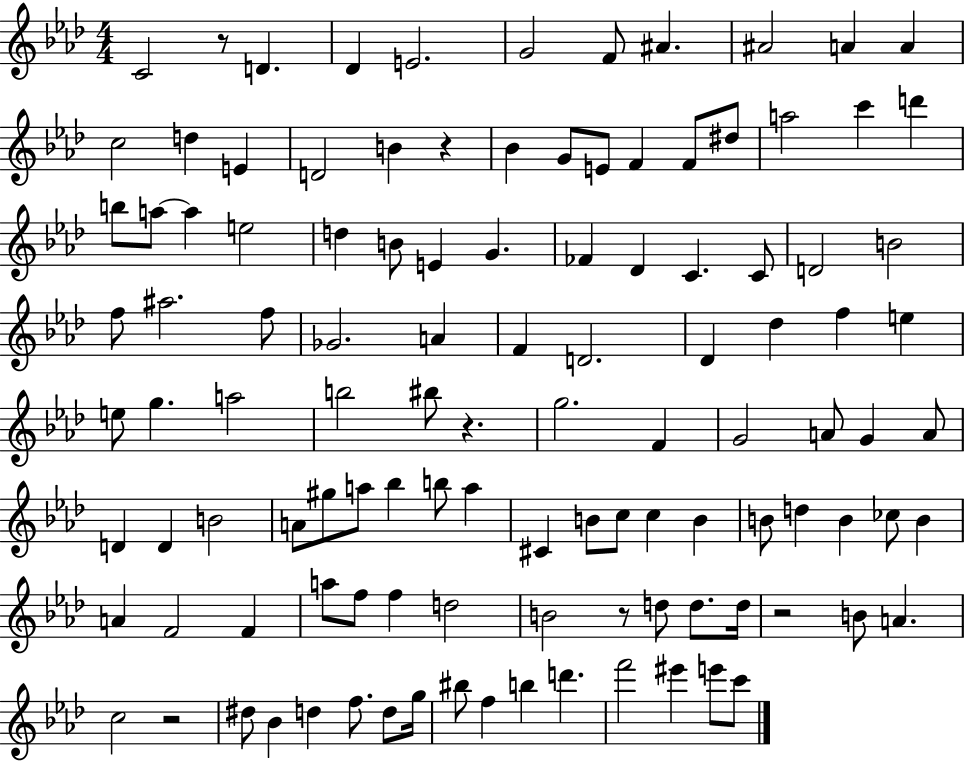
X:1
T:
M:4/4
L:1/8
K:Ab
C4 z =D3 | D2 =E6 | G4 F ^A3 | ^A4 =A2 =A2 |
c4 =d2 =E2 | =D4 =B2 z2 | B2 G =E F2 F ^d | =a4 c'2 =d'2 |
=b =a- =a2 =e4 | =d2 =B =E2 G3 | _F2 D2 C3 C | =D4 =B4 |
f ^a6 f | _G6 =A2 | F2 =D6 | D2 d2 f2 =e2 |
=e g3 =a4 | =b4 ^b z3 | g6 F2 | G4 =A G2 =A |
=D2 =D2 =B4 | =A ^g =a b2 =b =a2 | ^C2 =B =c =c2 =B2 | =B =d2 =B2 _c =B2 |
=A2 F4 F2 | =a f f2 =d4 | =B4 z =d =d3/2 =d/2 | z4 =B =A3 |
c4 z4 | ^d B2 =d2 f3/2 =d g/2 | ^b f2 =b2 =d'3 | f'4 ^e'2 =e' c' |]